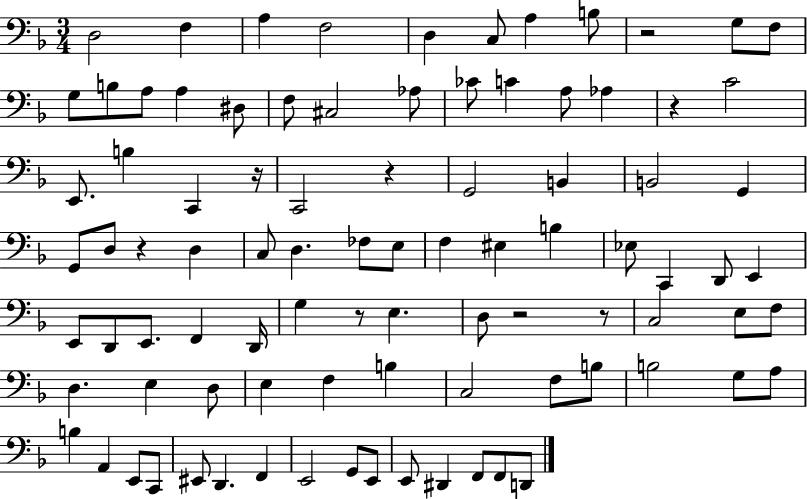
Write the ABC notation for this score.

X:1
T:
M:3/4
L:1/8
K:F clef=bass
D,4 F,2 | A,2 F,4 | D,2 C, A,2 =B, | z4 G, F, |
G, =B, A, A,2 ^D, | F, ^C,4 _A, | _C =C2 A, _A,2 | z2 C4 |
E,,3/2 =B,2 C,,2 z/2 | C,,4 z2 | G,,4 =B,,2 | =B,,4 G,,2 |
G,, D, z2 D,2 | C, D,3 _F, E, | F,2 ^E,2 =B,2 | _E, C,,2 D,, =E,,2 |
E,, D,, E,,3/2 F,,2 D,,/2 | G,2 z E,3 | D, z4 z | C,4 E, F, |
D,3 E,2 D, | E,2 F,2 =B,2 | C,4 F, =B, | =B,4 G, A, |
=B,2 A,,2 E,, C,, | ^E,, D,,3 F,,2 | E,,4 G,, E,, | E,, ^D,,2 F,, F,, =D,, |]